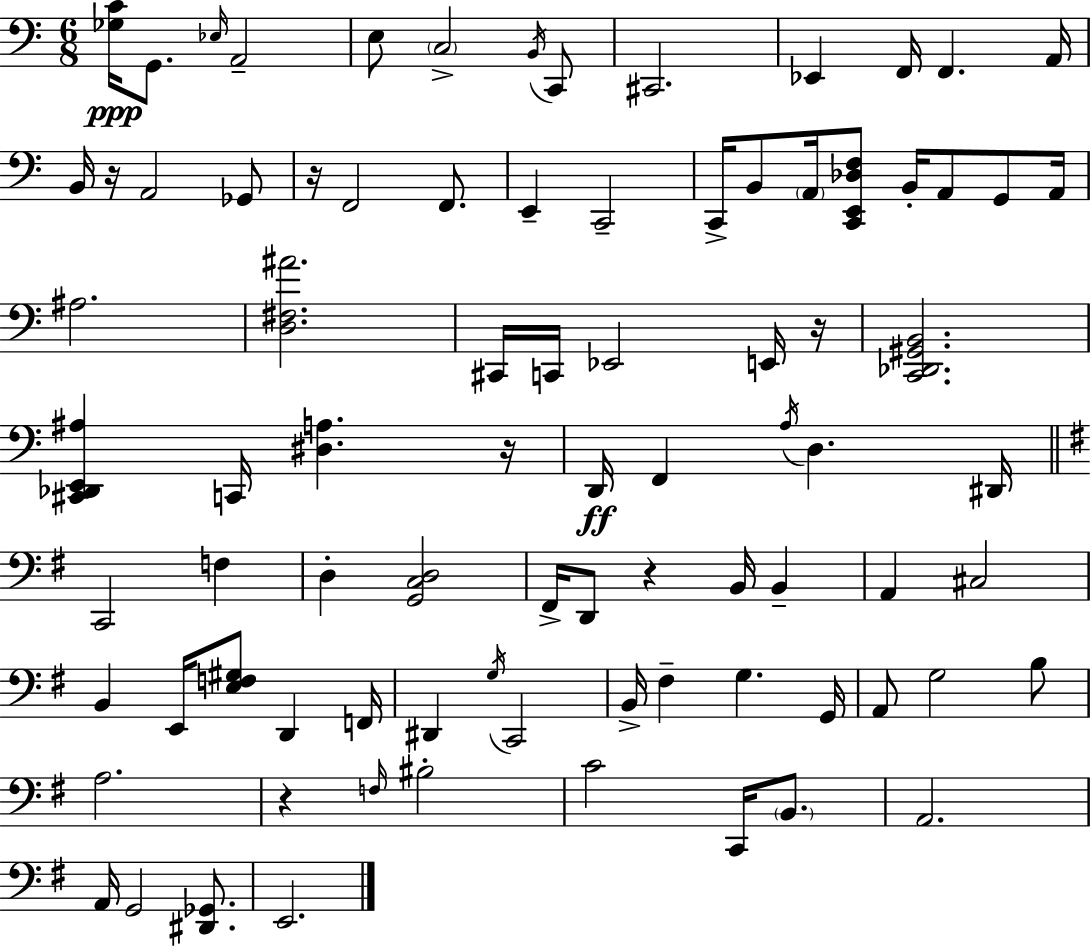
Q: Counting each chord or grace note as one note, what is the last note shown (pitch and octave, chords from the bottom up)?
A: E2